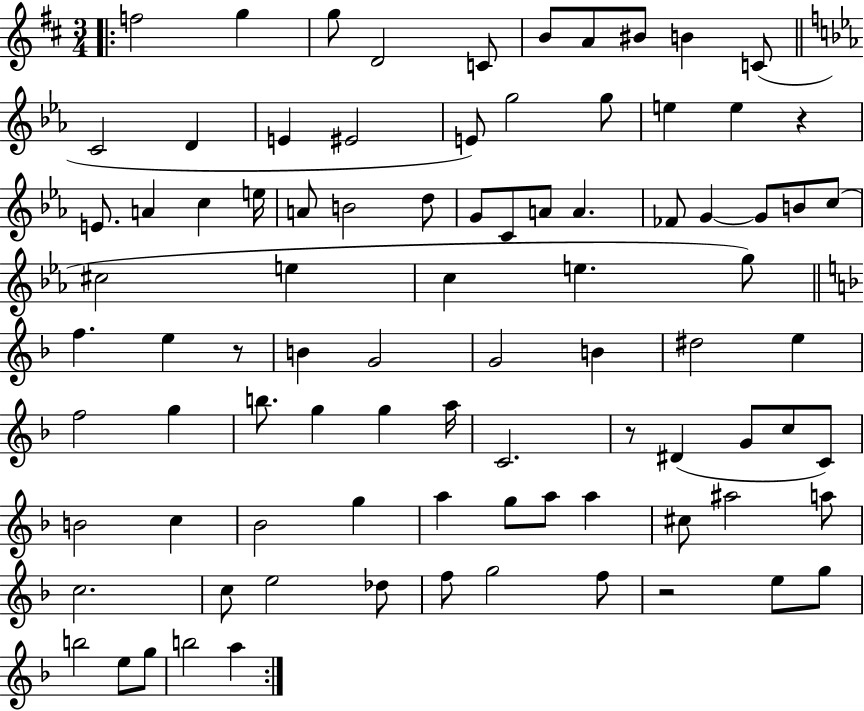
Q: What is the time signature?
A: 3/4